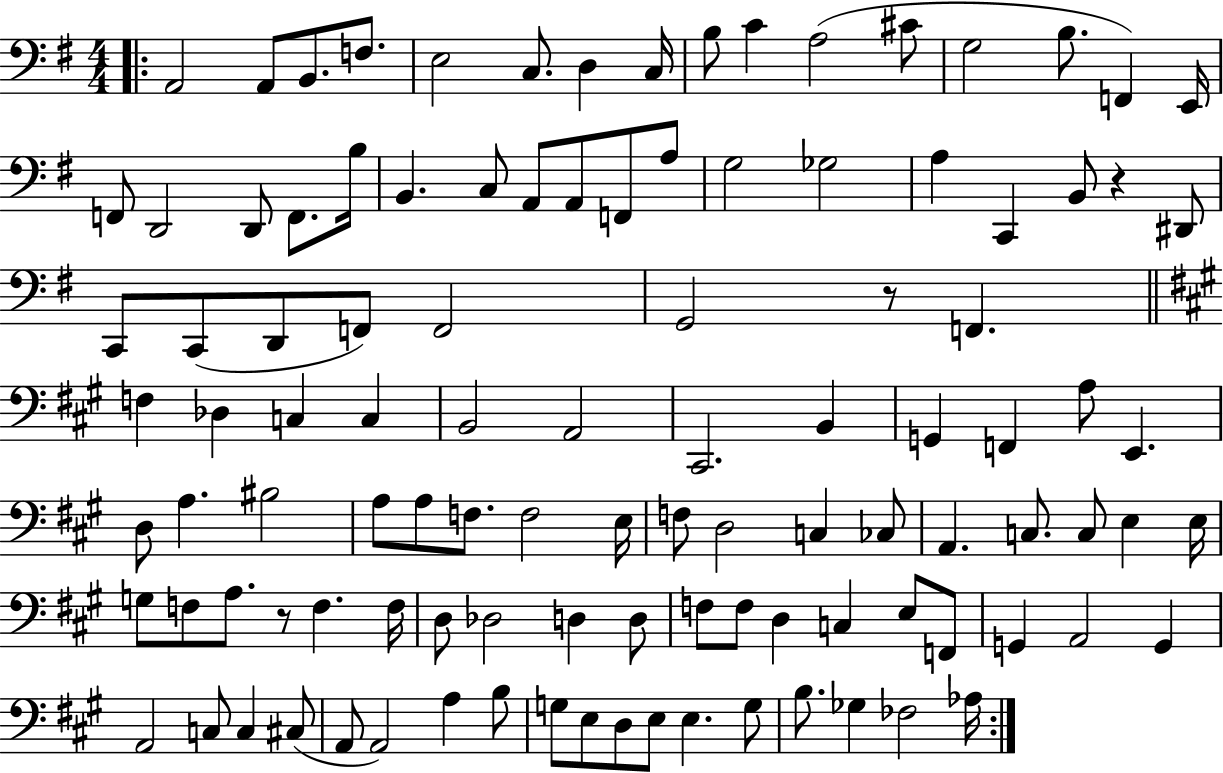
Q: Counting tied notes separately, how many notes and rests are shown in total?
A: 108